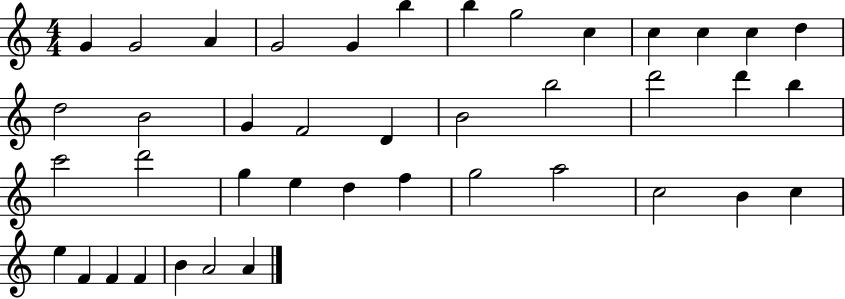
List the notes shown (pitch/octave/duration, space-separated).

G4/q G4/h A4/q G4/h G4/q B5/q B5/q G5/h C5/q C5/q C5/q C5/q D5/q D5/h B4/h G4/q F4/h D4/q B4/h B5/h D6/h D6/q B5/q C6/h D6/h G5/q E5/q D5/q F5/q G5/h A5/h C5/h B4/q C5/q E5/q F4/q F4/q F4/q B4/q A4/h A4/q